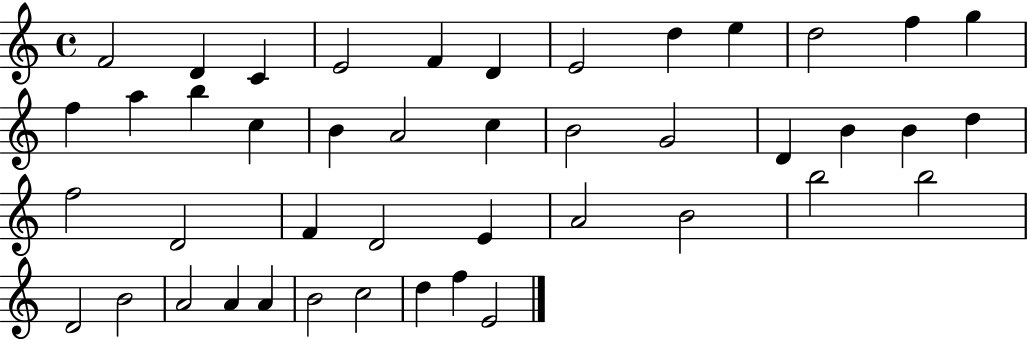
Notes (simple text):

F4/h D4/q C4/q E4/h F4/q D4/q E4/h D5/q E5/q D5/h F5/q G5/q F5/q A5/q B5/q C5/q B4/q A4/h C5/q B4/h G4/h D4/q B4/q B4/q D5/q F5/h D4/h F4/q D4/h E4/q A4/h B4/h B5/h B5/h D4/h B4/h A4/h A4/q A4/q B4/h C5/h D5/q F5/q E4/h